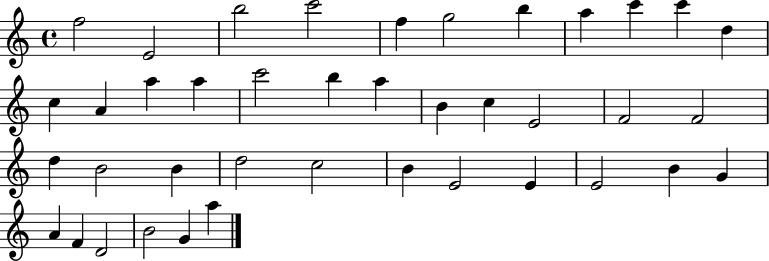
{
  \clef treble
  \time 4/4
  \defaultTimeSignature
  \key c \major
  f''2 e'2 | b''2 c'''2 | f''4 g''2 b''4 | a''4 c'''4 c'''4 d''4 | \break c''4 a'4 a''4 a''4 | c'''2 b''4 a''4 | b'4 c''4 e'2 | f'2 f'2 | \break d''4 b'2 b'4 | d''2 c''2 | b'4 e'2 e'4 | e'2 b'4 g'4 | \break a'4 f'4 d'2 | b'2 g'4 a''4 | \bar "|."
}